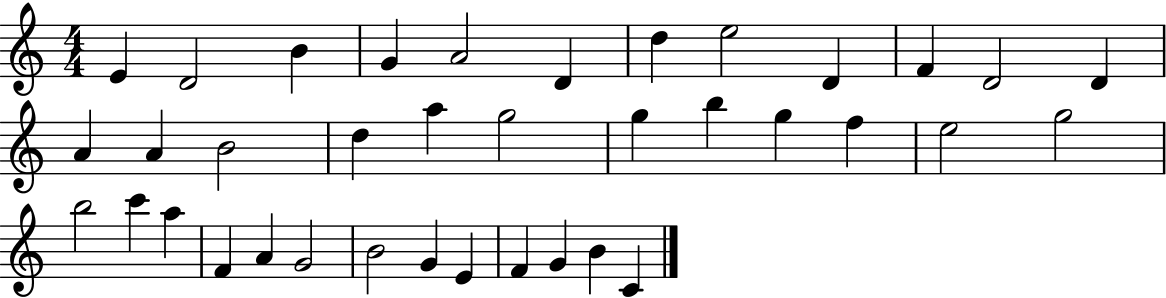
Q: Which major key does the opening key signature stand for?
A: C major